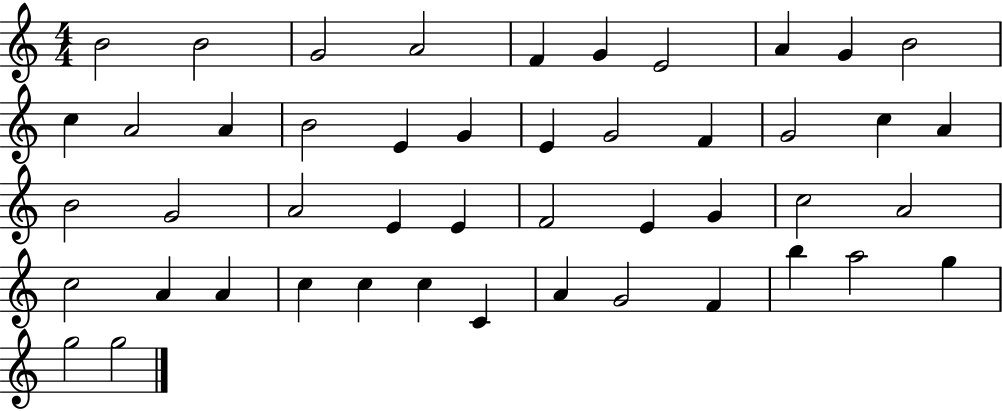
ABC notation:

X:1
T:
M:4/4
L:1/8
K:C
B4 B4 | G4 A4 | F2 G2 E4 | A2 G2 B4 |
c2 A4 A2 | B4 E2 G2 | E2 G4 F2 | G4 c2 A2 |
B4 G4 | A4 E2 E2 | F4 E2 G2 | c4 A4 |
c4 A2 A2 | c2 c2 c2 C2 | A2 G4 F2 | b2 a4 g2 |
g4 g4 |]